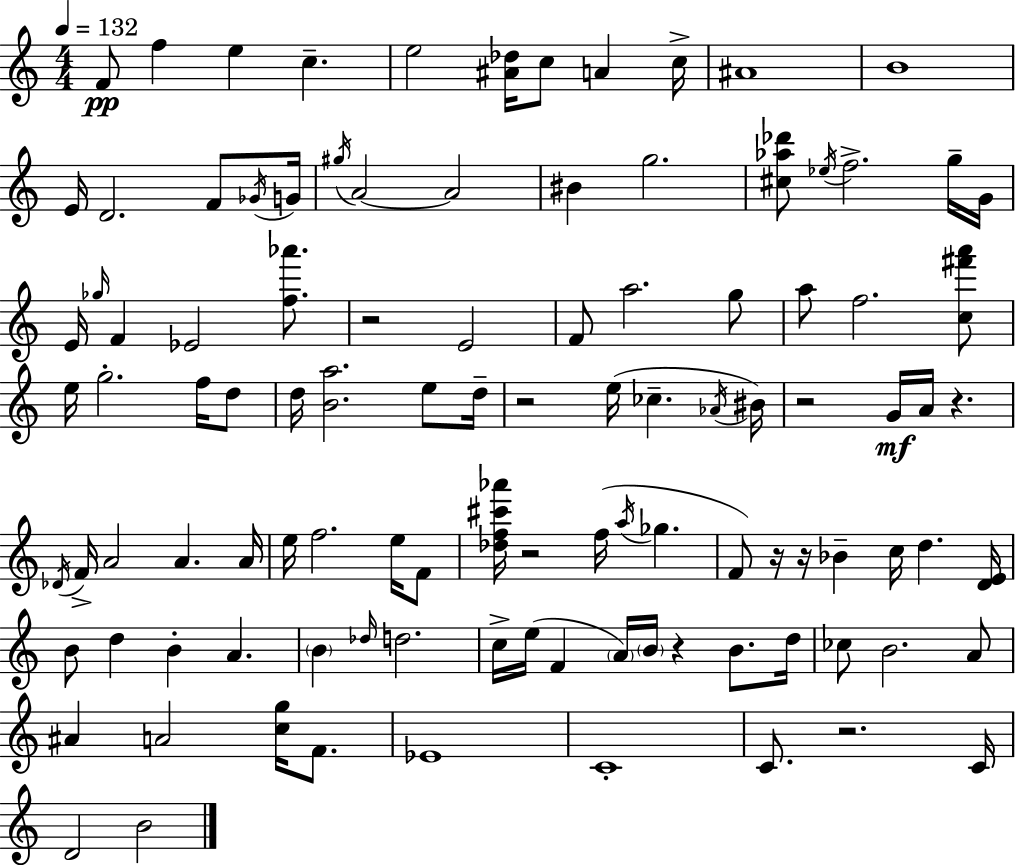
X:1
T:
M:4/4
L:1/8
Q:1/4=132
K:Am
!pp!F f2 e2 !tenuto!c3 | e4 [^A_d]/2 c =A2 !accent!c/2 | ^A8 | B8 |
E/2 D6 F {/_G/2} =G/2 | {/^g/2} A4- A4 | ^B2 g6 | [^c_a_d'] {/_e/2} !accent!f6 !tenuto!g/2 G/2 |
E/2 {_g/2} F2 _E4 [f_a']3/2 | z4 E4 | F a6 g | a f6 [c^f'a'] |
e/2 .g6 f/2 d | d/2 [Ba]6 e !tenuto!d/2 | z4 (e/2 !tenuto!_c3 {/_A/2} ^B/2) | z4 !mf!G/2 A/2 z3 |
{/_D/2} !accent!F/2 A4 A3 A/2 | e/2 f6 e/2 F | [_df^c'_a']/2 z4 (f/2 {/=a/2} _g3 | F) z/2 z/2 !tenuto!_B2 c/2 d3 [DE]/2 |
B d2 .B2 A3 | B2 {_d/2} =d6 | !accent!c/2 (e/2 F2 A/2) B/2 z2 B3/2 d/2 | _c B6 A |
^A2 =A4 [cg]/2 F3/2 | _E8 | .C8 | C3/2 z6 C/2 |
D4 B4 |]